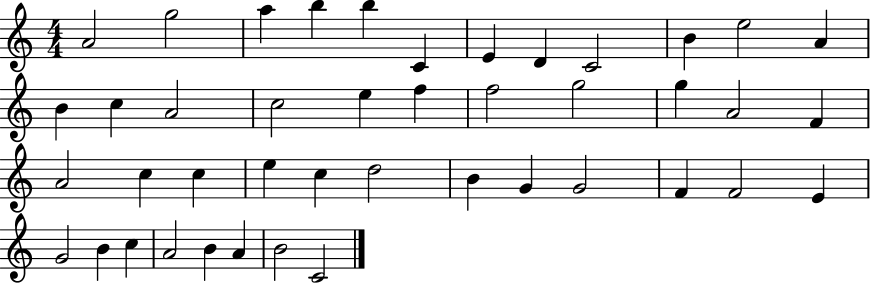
{
  \clef treble
  \numericTimeSignature
  \time 4/4
  \key c \major
  a'2 g''2 | a''4 b''4 b''4 c'4 | e'4 d'4 c'2 | b'4 e''2 a'4 | \break b'4 c''4 a'2 | c''2 e''4 f''4 | f''2 g''2 | g''4 a'2 f'4 | \break a'2 c''4 c''4 | e''4 c''4 d''2 | b'4 g'4 g'2 | f'4 f'2 e'4 | \break g'2 b'4 c''4 | a'2 b'4 a'4 | b'2 c'2 | \bar "|."
}